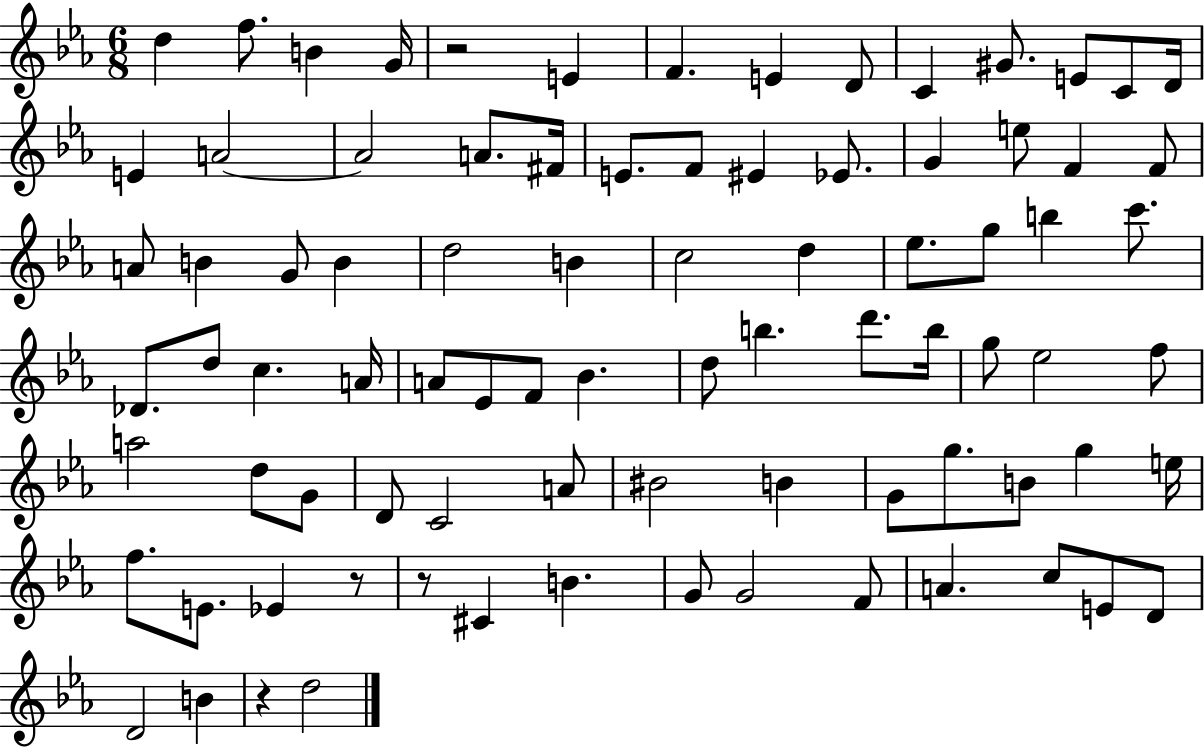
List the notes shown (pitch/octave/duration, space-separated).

D5/q F5/e. B4/q G4/s R/h E4/q F4/q. E4/q D4/e C4/q G#4/e. E4/e C4/e D4/s E4/q A4/h A4/h A4/e. F#4/s E4/e. F4/e E#4/q Eb4/e. G4/q E5/e F4/q F4/e A4/e B4/q G4/e B4/q D5/h B4/q C5/h D5/q Eb5/e. G5/e B5/q C6/e. Db4/e. D5/e C5/q. A4/s A4/e Eb4/e F4/e Bb4/q. D5/e B5/q. D6/e. B5/s G5/e Eb5/h F5/e A5/h D5/e G4/e D4/e C4/h A4/e B#4/h B4/q G4/e G5/e. B4/e G5/q E5/s F5/e. E4/e. Eb4/q R/e R/e C#4/q B4/q. G4/e G4/h F4/e A4/q. C5/e E4/e D4/e D4/h B4/q R/q D5/h